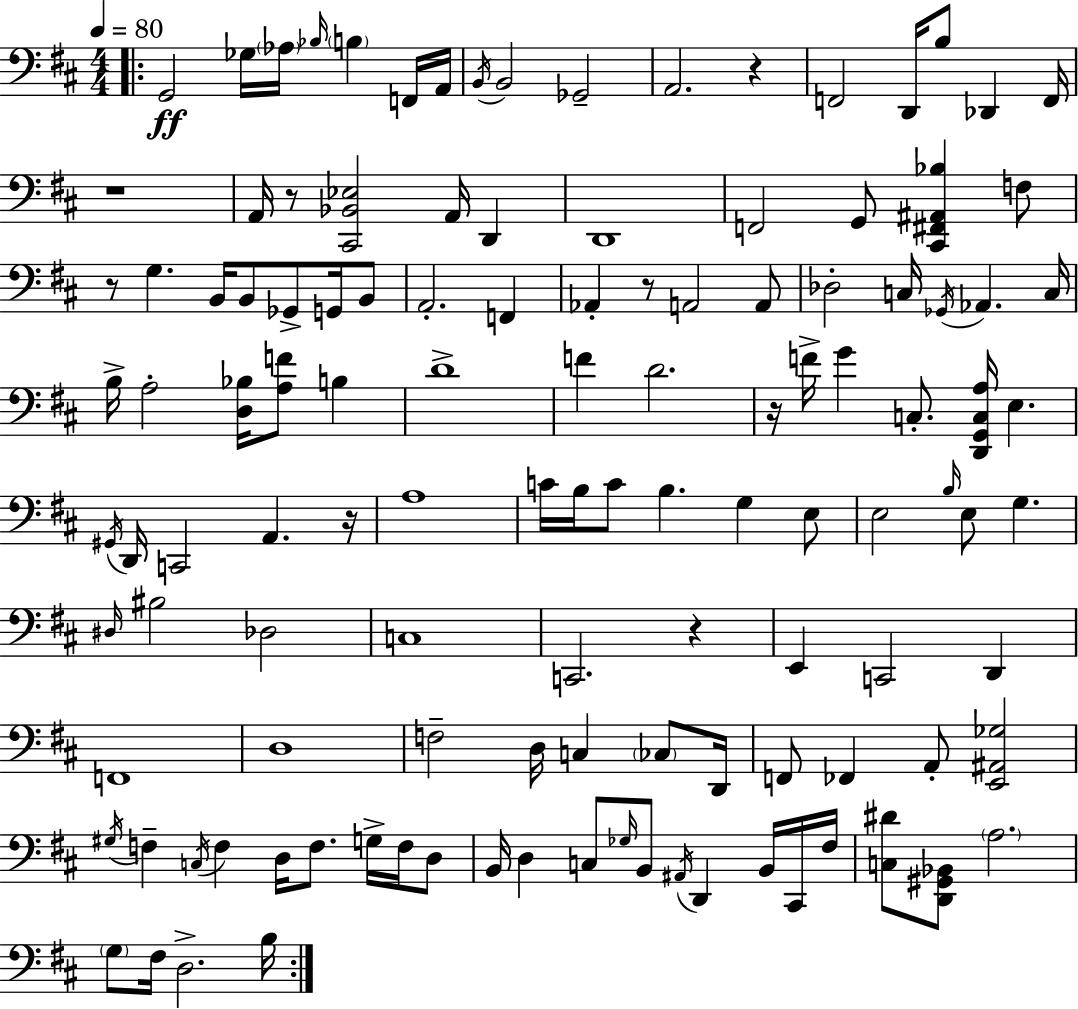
G2/h Gb3/s Ab3/s {Bb3/s} B3/q F2/s A2/s {B2/s} B2/h Gb2/h A2/h. R/q F2/h D2/s B3/e Db2/q F2/s R/w A2/s R/e [C#2,Bb2,Eb3]/h A2/s D2/q D2/w F2/h G2/e [C#2,F#2,A#2,Bb3]/q F3/e R/e G3/q. B2/s B2/e Gb2/e G2/s B2/e A2/h. F2/q Ab2/q R/e A2/h A2/e Db3/h C3/s {Gb2/s} Ab2/q. C3/s B3/s A3/h [D3,Bb3]/s [A3,F4]/e B3/q D4/w F4/q D4/h. R/s F4/s G4/q C3/e. [D2,G2,C3,A3]/s E3/q. {G#2/s} D2/s C2/h A2/q. R/s A3/w C4/s B3/s C4/e B3/q. G3/q E3/e E3/h {B3/s} E3/e G3/q. {D#3/s} B#3/h Db3/h C3/w C2/h. R/q E2/q C2/h D2/q F2/w D3/w F3/h D3/s C3/q Cb3/e D2/s F2/e Fb2/q A2/e [E2,A#2,Gb3]/h {G#3/s} F3/q {C3/s} F3/q D3/s F3/e. G3/s F3/s D3/e B2/s D3/q C3/e {Gb3/s} B2/e {A#2/s} D2/q B2/s C#2/s F#3/s [C3,D#4]/e [D2,G#2,Bb2]/e A3/h. G3/e F#3/s D3/h. B3/s